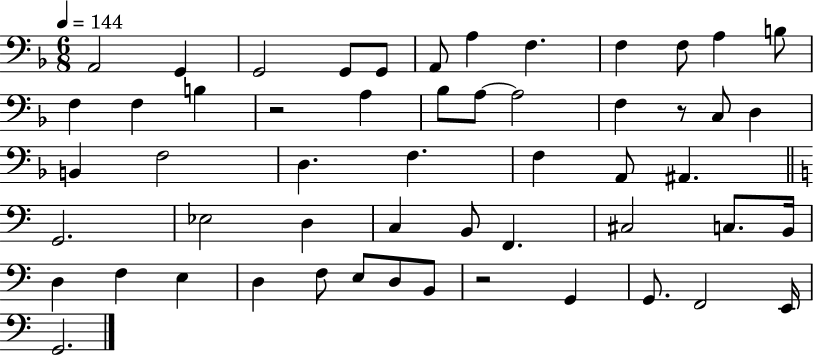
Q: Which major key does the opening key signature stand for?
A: F major